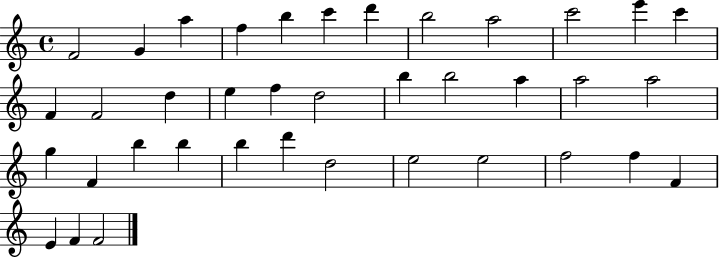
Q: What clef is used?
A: treble